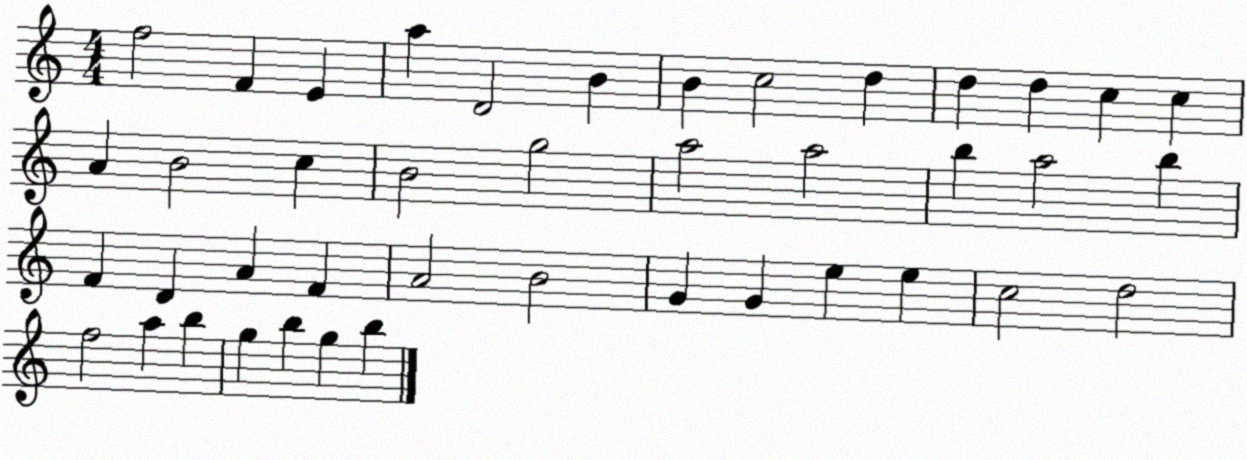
X:1
T:
M:4/4
L:1/8
K:C
f4 F2 E2 | a2 D4 B2 | B2 c4 d2 | d2 d2 c2 c2 |
A2 B4 c2 | B4 g4 | a4 a4 | b2 a4 b2 |
F2 D2 A2 F2 | A4 B4 | G2 G2 e2 e2 | c4 d4 |
f4 a2 b2 | g2 b2 g2 b2 |]